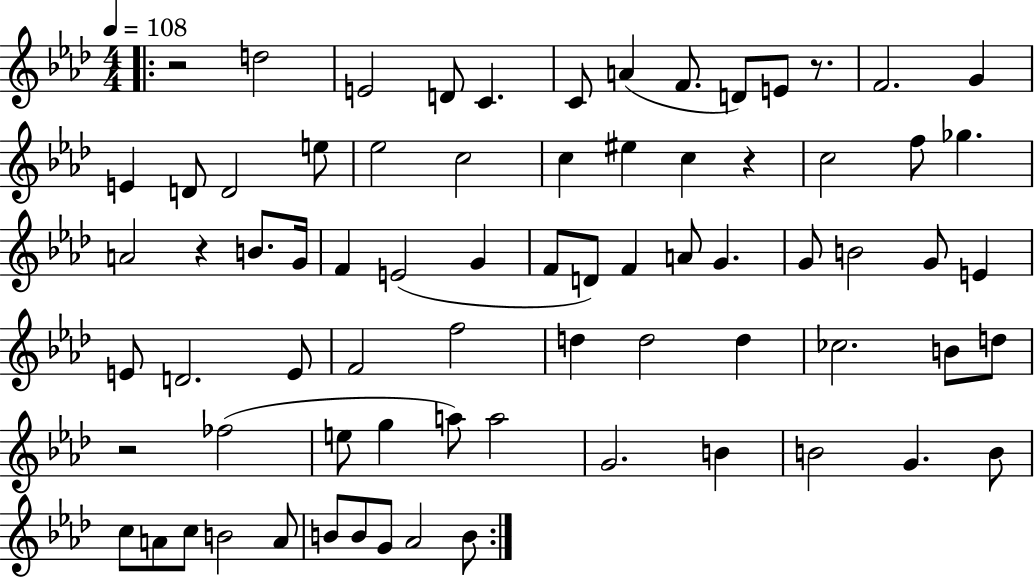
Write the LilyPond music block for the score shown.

{
  \clef treble
  \numericTimeSignature
  \time 4/4
  \key aes \major
  \tempo 4 = 108
  \repeat volta 2 { \bar ".|:" r2 d''2 | e'2 d'8 c'4. | c'8 a'4( f'8. d'8) e'8 r8. | f'2. g'4 | \break e'4 d'8 d'2 e''8 | ees''2 c''2 | c''4 eis''4 c''4 r4 | c''2 f''8 ges''4. | \break a'2 r4 b'8. g'16 | f'4 e'2( g'4 | f'8 d'8) f'4 a'8 g'4. | g'8 b'2 g'8 e'4 | \break e'8 d'2. e'8 | f'2 f''2 | d''4 d''2 d''4 | ces''2. b'8 d''8 | \break r2 fes''2( | e''8 g''4 a''8) a''2 | g'2. b'4 | b'2 g'4. b'8 | \break c''8 a'8 c''8 b'2 a'8 | b'8 b'8 g'8 aes'2 b'8 | }
}